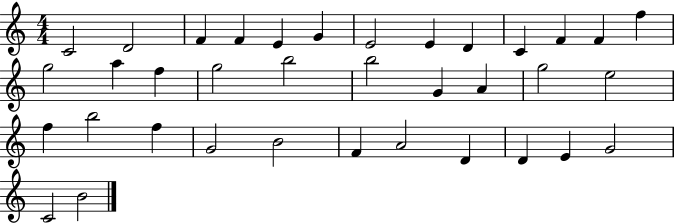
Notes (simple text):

C4/h D4/h F4/q F4/q E4/q G4/q E4/h E4/q D4/q C4/q F4/q F4/q F5/q G5/h A5/q F5/q G5/h B5/h B5/h G4/q A4/q G5/h E5/h F5/q B5/h F5/q G4/h B4/h F4/q A4/h D4/q D4/q E4/q G4/h C4/h B4/h